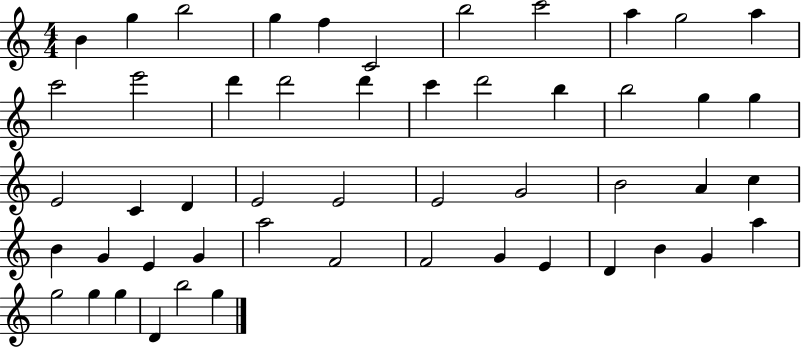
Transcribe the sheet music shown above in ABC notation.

X:1
T:
M:4/4
L:1/8
K:C
B2 g2 b4 | g2 f2 C4 | b4 c'4 | a2 g4 a2 |
c'4 e'4 | d'2 d'4 d'2 | c'2 d'4 b2 | b4 g2 g2 |
E4 C2 D2 | E4 E4 | E4 G4 | B4 A2 c2 |
B2 G2 E2 G2 | a4 F4 | F4 G2 E2 | D2 B2 G2 a2 |
g4 g2 g2 | D2 b4 g2 |]